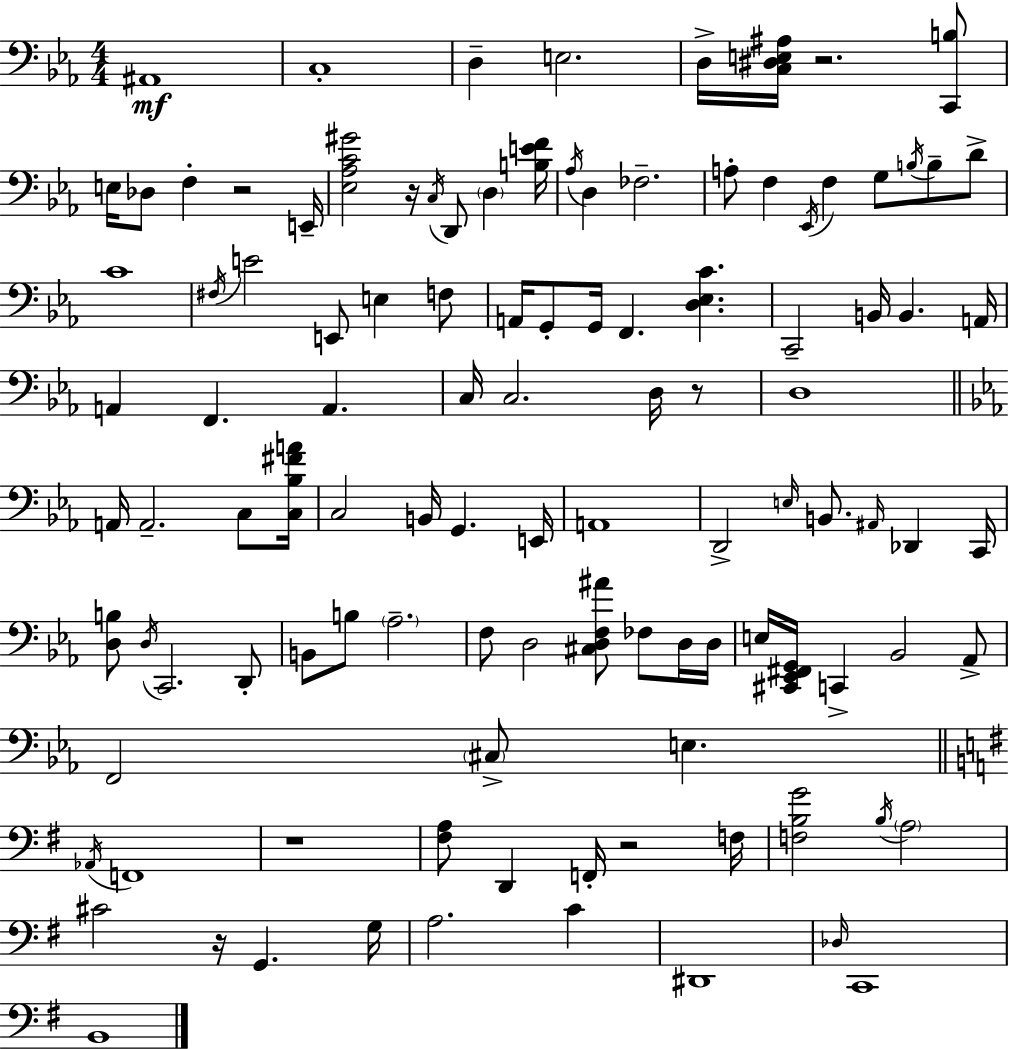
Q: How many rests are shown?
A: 7